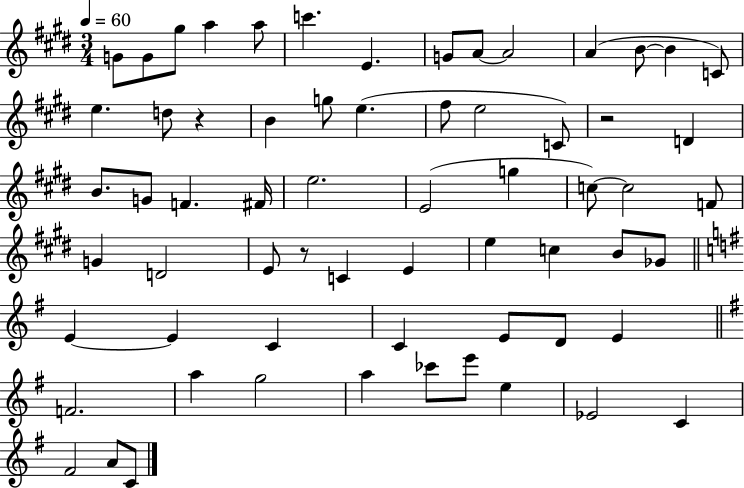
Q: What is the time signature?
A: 3/4